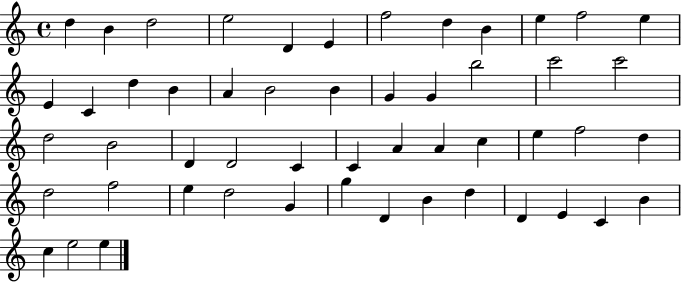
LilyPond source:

{
  \clef treble
  \time 4/4
  \defaultTimeSignature
  \key c \major
  d''4 b'4 d''2 | e''2 d'4 e'4 | f''2 d''4 b'4 | e''4 f''2 e''4 | \break e'4 c'4 d''4 b'4 | a'4 b'2 b'4 | g'4 g'4 b''2 | c'''2 c'''2 | \break d''2 b'2 | d'4 d'2 c'4 | c'4 a'4 a'4 c''4 | e''4 f''2 d''4 | \break d''2 f''2 | e''4 d''2 g'4 | g''4 d'4 b'4 d''4 | d'4 e'4 c'4 b'4 | \break c''4 e''2 e''4 | \bar "|."
}